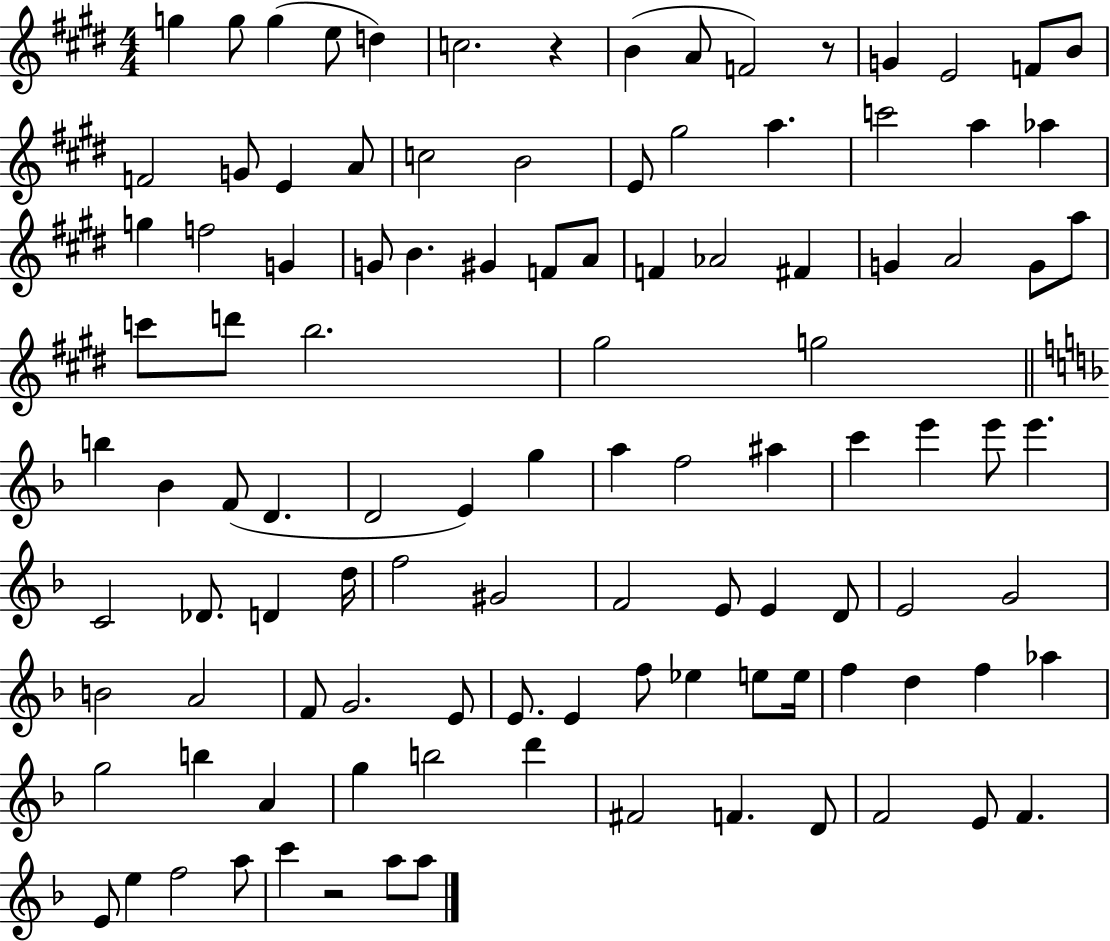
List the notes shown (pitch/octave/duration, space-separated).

G5/q G5/e G5/q E5/e D5/q C5/h. R/q B4/q A4/e F4/h R/e G4/q E4/h F4/e B4/e F4/h G4/e E4/q A4/e C5/h B4/h E4/e G#5/h A5/q. C6/h A5/q Ab5/q G5/q F5/h G4/q G4/e B4/q. G#4/q F4/e A4/e F4/q Ab4/h F#4/q G4/q A4/h G4/e A5/e C6/e D6/e B5/h. G#5/h G5/h B5/q Bb4/q F4/e D4/q. D4/h E4/q G5/q A5/q F5/h A#5/q C6/q E6/q E6/e E6/q. C4/h Db4/e. D4/q D5/s F5/h G#4/h F4/h E4/e E4/q D4/e E4/h G4/h B4/h A4/h F4/e G4/h. E4/e E4/e. E4/q F5/e Eb5/q E5/e E5/s F5/q D5/q F5/q Ab5/q G5/h B5/q A4/q G5/q B5/h D6/q F#4/h F4/q. D4/e F4/h E4/e F4/q. E4/e E5/q F5/h A5/e C6/q R/h A5/e A5/e